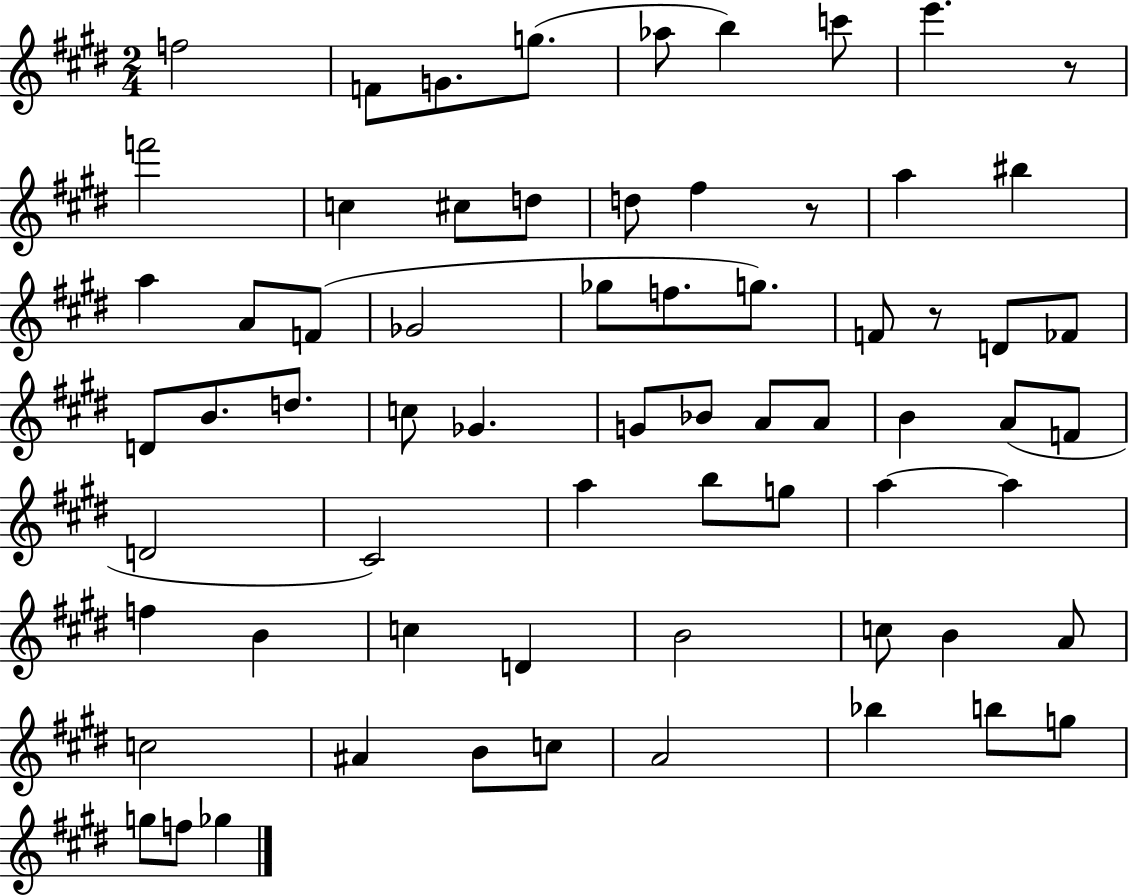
F5/h F4/e G4/e. G5/e. Ab5/e B5/q C6/e E6/q. R/e F6/h C5/q C#5/e D5/e D5/e F#5/q R/e A5/q B#5/q A5/q A4/e F4/e Gb4/h Gb5/e F5/e. G5/e. F4/e R/e D4/e Fb4/e D4/e B4/e. D5/e. C5/e Gb4/q. G4/e Bb4/e A4/e A4/e B4/q A4/e F4/e D4/h C#4/h A5/q B5/e G5/e A5/q A5/q F5/q B4/q C5/q D4/q B4/h C5/e B4/q A4/e C5/h A#4/q B4/e C5/e A4/h Bb5/q B5/e G5/e G5/e F5/e Gb5/q